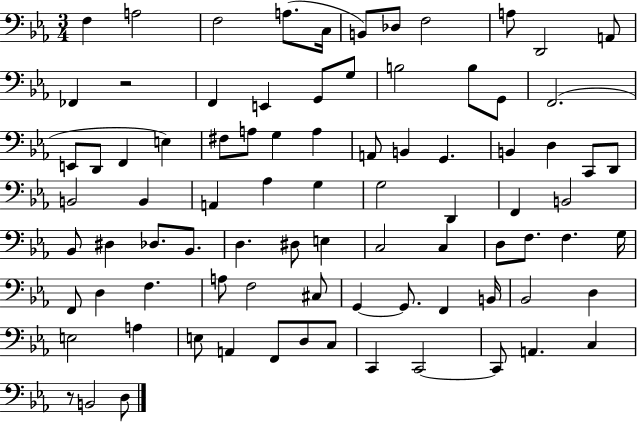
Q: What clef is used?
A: bass